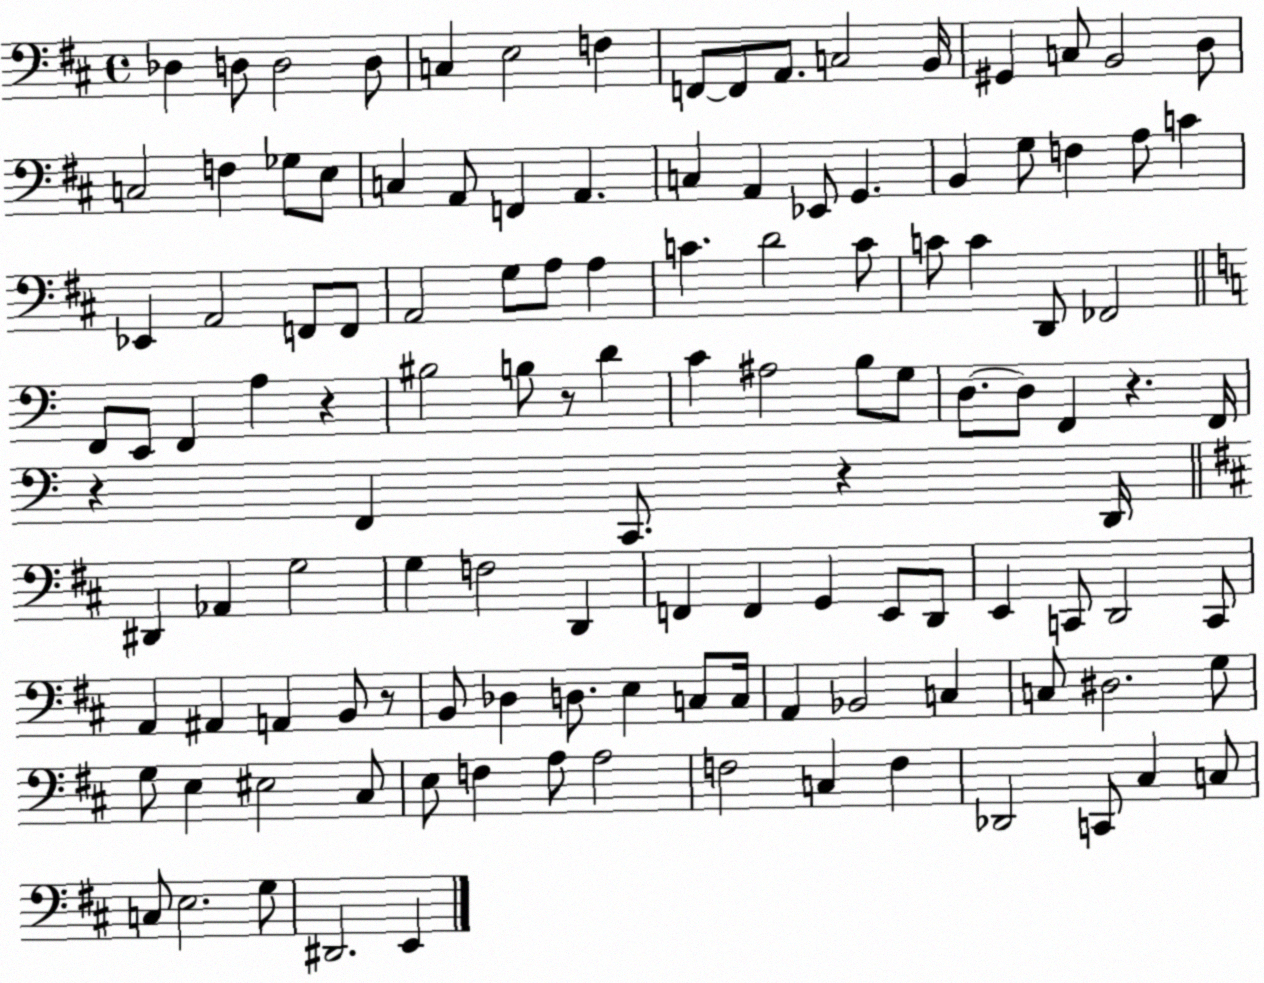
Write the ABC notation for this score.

X:1
T:
M:C
L:1/8
K:D clef=bass
_D,2 =D, =D,4 =D, | =C,2 E,4 =F,2 | =F,,- =F,, A,,3/2 =C,4 B,,/2 | ^G,,2 =C, B,,4 D, |
=C,4 =F,2 _G, E, | =C,2 A,, =F,,2 A,,3 | =C,2 A,,2 _E,, G,,3 | B,,2 G, =F,2 A, =C2 |
_E,,2 A,,4 =F,, =F,, | A,,4 G, A, A,2 | =C3 D4 =C | =C =C2 D,, _F,,4 ||
K:Am clef=bass
F,, E,, F,,2 A,2 z2 | ^B,4 =B, z D2 | C2 ^A,4 B, G, | D,3/2- D, F,,2 z3 F,,/2 |
z2 F,,2 C,,3/2 z2 D,,/2 ||
K:D clef=bass
^D,,2 _A,,2 G,4 | G,2 =F,4 D,,2 | =F,,2 =F,,2 G,,2 E,, D,, | E,,2 =C,, D,,4 =C,, |
A,,2 ^A,,2 =A,,2 B,, z | B,, _D,2 =D,3/2 E,2 =C, =C,/2 | A,,2 _B,,4 =C,2 | =C, ^D,6 G, |
G, E,2 ^E,4 C, | E, =F,2 A, A,4 | =F,4 =C,2 =F,2 | _D,,4 =C,, ^C,2 =C, |
=C, E,6 G, | ^D,,6 E,,2 |]